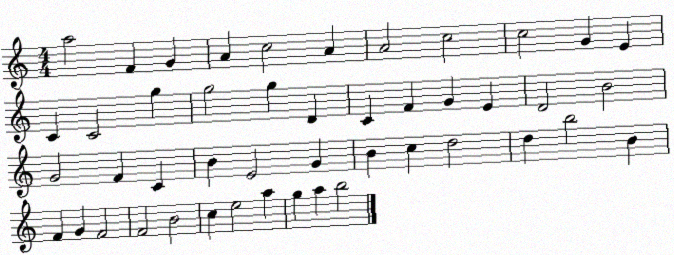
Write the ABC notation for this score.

X:1
T:
M:4/4
L:1/8
K:C
a4 F2 G2 | A2 c4 A2 | A4 c4 | c4 G2 E2 |
C2 C4 g2 | g4 g2 D2 | C2 F2 G2 E2 | D4 B4 |
G4 F2 C2 | B2 E4 G2 | B2 c2 d4 | d2 b4 B2 |
F2 G2 F4 | F4 B4 | c2 e4 a2 | g2 a2 b4 |]